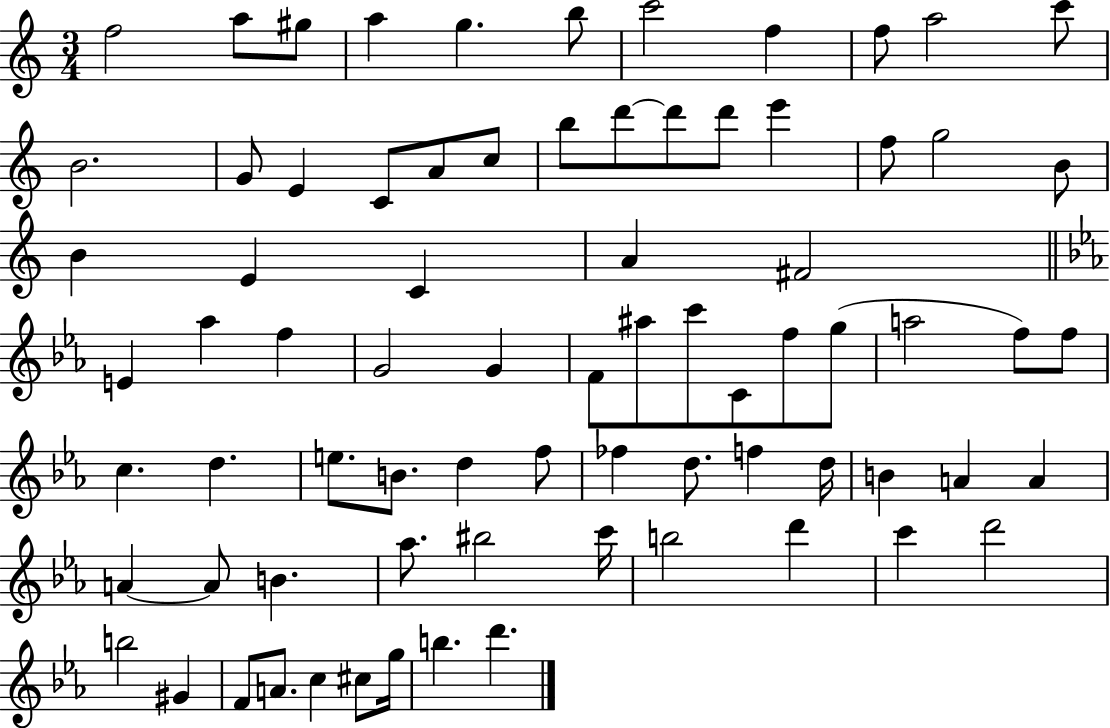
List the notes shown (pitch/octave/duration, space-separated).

F5/h A5/e G#5/e A5/q G5/q. B5/e C6/h F5/q F5/e A5/h C6/e B4/h. G4/e E4/q C4/e A4/e C5/e B5/e D6/e D6/e D6/e E6/q F5/e G5/h B4/e B4/q E4/q C4/q A4/q F#4/h E4/q Ab5/q F5/q G4/h G4/q F4/e A#5/e C6/e C4/e F5/e G5/e A5/h F5/e F5/e C5/q. D5/q. E5/e. B4/e. D5/q F5/e Fb5/q D5/e. F5/q D5/s B4/q A4/q A4/q A4/q A4/e B4/q. Ab5/e. B#5/h C6/s B5/h D6/q C6/q D6/h B5/h G#4/q F4/e A4/e. C5/q C#5/e G5/s B5/q. D6/q.